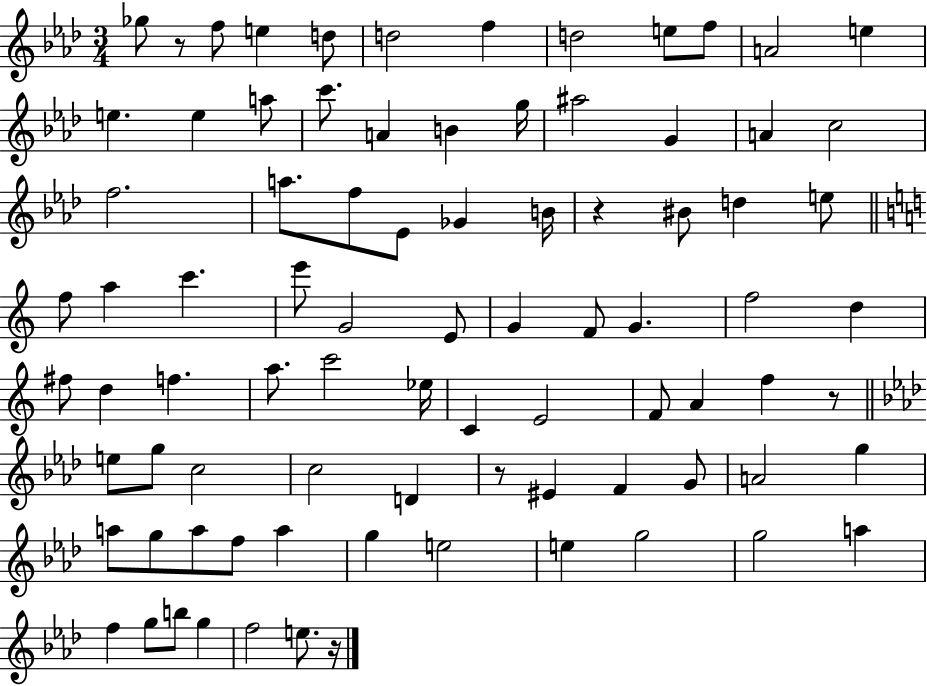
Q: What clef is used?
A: treble